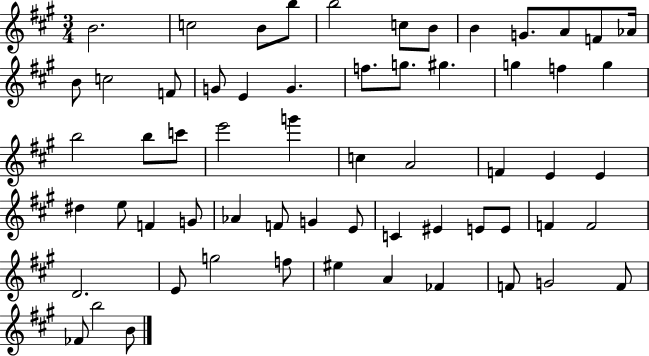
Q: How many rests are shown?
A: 0